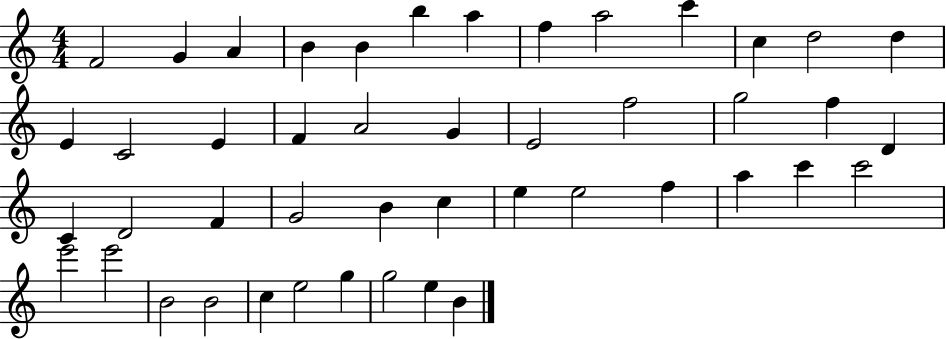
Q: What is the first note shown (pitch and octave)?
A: F4